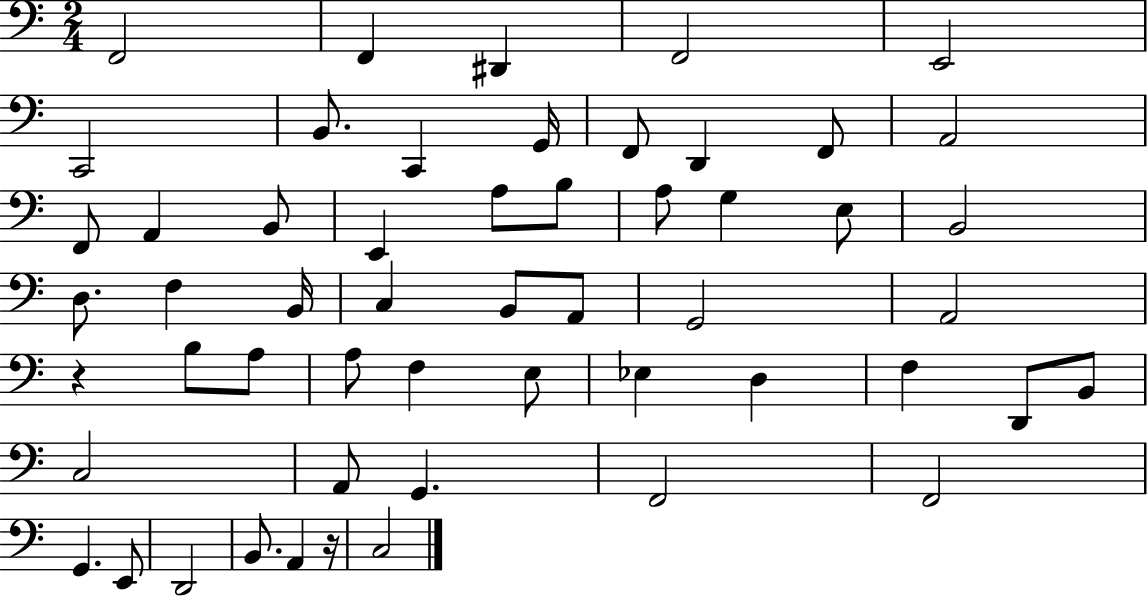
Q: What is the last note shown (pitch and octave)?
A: C3